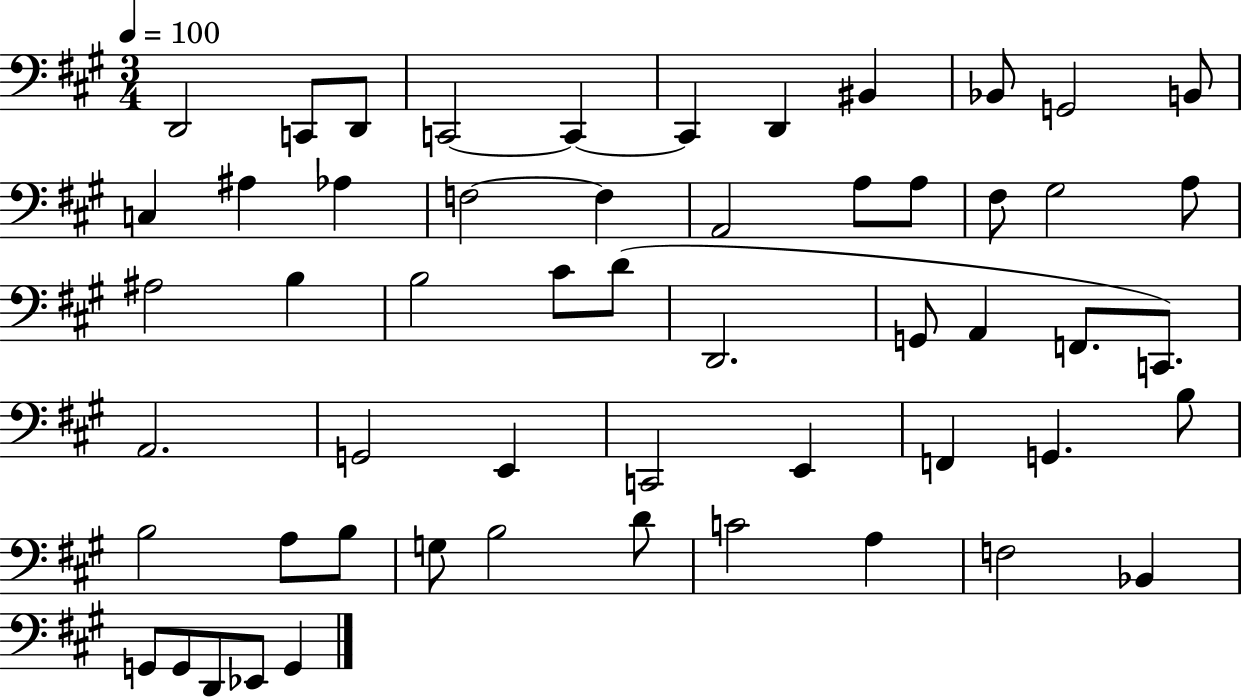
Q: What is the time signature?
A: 3/4